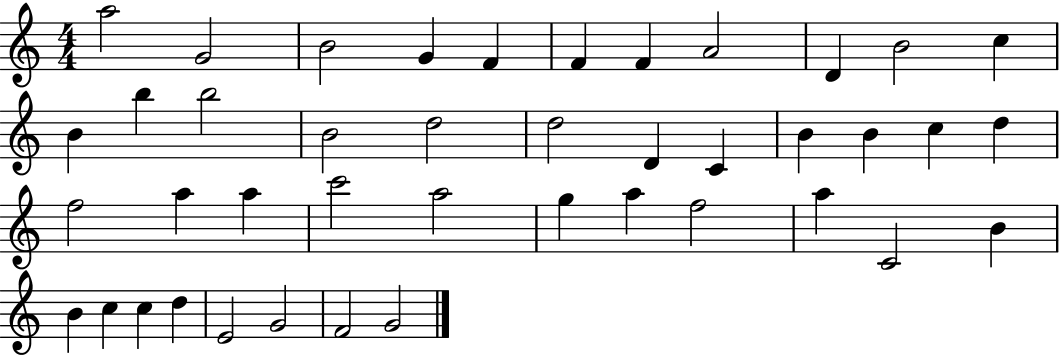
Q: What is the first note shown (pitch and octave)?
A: A5